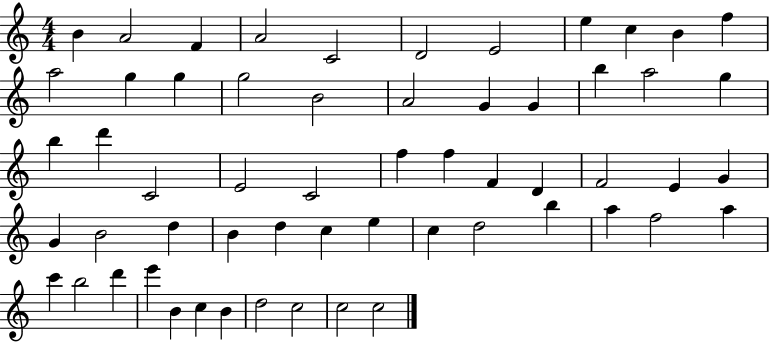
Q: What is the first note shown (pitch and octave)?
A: B4